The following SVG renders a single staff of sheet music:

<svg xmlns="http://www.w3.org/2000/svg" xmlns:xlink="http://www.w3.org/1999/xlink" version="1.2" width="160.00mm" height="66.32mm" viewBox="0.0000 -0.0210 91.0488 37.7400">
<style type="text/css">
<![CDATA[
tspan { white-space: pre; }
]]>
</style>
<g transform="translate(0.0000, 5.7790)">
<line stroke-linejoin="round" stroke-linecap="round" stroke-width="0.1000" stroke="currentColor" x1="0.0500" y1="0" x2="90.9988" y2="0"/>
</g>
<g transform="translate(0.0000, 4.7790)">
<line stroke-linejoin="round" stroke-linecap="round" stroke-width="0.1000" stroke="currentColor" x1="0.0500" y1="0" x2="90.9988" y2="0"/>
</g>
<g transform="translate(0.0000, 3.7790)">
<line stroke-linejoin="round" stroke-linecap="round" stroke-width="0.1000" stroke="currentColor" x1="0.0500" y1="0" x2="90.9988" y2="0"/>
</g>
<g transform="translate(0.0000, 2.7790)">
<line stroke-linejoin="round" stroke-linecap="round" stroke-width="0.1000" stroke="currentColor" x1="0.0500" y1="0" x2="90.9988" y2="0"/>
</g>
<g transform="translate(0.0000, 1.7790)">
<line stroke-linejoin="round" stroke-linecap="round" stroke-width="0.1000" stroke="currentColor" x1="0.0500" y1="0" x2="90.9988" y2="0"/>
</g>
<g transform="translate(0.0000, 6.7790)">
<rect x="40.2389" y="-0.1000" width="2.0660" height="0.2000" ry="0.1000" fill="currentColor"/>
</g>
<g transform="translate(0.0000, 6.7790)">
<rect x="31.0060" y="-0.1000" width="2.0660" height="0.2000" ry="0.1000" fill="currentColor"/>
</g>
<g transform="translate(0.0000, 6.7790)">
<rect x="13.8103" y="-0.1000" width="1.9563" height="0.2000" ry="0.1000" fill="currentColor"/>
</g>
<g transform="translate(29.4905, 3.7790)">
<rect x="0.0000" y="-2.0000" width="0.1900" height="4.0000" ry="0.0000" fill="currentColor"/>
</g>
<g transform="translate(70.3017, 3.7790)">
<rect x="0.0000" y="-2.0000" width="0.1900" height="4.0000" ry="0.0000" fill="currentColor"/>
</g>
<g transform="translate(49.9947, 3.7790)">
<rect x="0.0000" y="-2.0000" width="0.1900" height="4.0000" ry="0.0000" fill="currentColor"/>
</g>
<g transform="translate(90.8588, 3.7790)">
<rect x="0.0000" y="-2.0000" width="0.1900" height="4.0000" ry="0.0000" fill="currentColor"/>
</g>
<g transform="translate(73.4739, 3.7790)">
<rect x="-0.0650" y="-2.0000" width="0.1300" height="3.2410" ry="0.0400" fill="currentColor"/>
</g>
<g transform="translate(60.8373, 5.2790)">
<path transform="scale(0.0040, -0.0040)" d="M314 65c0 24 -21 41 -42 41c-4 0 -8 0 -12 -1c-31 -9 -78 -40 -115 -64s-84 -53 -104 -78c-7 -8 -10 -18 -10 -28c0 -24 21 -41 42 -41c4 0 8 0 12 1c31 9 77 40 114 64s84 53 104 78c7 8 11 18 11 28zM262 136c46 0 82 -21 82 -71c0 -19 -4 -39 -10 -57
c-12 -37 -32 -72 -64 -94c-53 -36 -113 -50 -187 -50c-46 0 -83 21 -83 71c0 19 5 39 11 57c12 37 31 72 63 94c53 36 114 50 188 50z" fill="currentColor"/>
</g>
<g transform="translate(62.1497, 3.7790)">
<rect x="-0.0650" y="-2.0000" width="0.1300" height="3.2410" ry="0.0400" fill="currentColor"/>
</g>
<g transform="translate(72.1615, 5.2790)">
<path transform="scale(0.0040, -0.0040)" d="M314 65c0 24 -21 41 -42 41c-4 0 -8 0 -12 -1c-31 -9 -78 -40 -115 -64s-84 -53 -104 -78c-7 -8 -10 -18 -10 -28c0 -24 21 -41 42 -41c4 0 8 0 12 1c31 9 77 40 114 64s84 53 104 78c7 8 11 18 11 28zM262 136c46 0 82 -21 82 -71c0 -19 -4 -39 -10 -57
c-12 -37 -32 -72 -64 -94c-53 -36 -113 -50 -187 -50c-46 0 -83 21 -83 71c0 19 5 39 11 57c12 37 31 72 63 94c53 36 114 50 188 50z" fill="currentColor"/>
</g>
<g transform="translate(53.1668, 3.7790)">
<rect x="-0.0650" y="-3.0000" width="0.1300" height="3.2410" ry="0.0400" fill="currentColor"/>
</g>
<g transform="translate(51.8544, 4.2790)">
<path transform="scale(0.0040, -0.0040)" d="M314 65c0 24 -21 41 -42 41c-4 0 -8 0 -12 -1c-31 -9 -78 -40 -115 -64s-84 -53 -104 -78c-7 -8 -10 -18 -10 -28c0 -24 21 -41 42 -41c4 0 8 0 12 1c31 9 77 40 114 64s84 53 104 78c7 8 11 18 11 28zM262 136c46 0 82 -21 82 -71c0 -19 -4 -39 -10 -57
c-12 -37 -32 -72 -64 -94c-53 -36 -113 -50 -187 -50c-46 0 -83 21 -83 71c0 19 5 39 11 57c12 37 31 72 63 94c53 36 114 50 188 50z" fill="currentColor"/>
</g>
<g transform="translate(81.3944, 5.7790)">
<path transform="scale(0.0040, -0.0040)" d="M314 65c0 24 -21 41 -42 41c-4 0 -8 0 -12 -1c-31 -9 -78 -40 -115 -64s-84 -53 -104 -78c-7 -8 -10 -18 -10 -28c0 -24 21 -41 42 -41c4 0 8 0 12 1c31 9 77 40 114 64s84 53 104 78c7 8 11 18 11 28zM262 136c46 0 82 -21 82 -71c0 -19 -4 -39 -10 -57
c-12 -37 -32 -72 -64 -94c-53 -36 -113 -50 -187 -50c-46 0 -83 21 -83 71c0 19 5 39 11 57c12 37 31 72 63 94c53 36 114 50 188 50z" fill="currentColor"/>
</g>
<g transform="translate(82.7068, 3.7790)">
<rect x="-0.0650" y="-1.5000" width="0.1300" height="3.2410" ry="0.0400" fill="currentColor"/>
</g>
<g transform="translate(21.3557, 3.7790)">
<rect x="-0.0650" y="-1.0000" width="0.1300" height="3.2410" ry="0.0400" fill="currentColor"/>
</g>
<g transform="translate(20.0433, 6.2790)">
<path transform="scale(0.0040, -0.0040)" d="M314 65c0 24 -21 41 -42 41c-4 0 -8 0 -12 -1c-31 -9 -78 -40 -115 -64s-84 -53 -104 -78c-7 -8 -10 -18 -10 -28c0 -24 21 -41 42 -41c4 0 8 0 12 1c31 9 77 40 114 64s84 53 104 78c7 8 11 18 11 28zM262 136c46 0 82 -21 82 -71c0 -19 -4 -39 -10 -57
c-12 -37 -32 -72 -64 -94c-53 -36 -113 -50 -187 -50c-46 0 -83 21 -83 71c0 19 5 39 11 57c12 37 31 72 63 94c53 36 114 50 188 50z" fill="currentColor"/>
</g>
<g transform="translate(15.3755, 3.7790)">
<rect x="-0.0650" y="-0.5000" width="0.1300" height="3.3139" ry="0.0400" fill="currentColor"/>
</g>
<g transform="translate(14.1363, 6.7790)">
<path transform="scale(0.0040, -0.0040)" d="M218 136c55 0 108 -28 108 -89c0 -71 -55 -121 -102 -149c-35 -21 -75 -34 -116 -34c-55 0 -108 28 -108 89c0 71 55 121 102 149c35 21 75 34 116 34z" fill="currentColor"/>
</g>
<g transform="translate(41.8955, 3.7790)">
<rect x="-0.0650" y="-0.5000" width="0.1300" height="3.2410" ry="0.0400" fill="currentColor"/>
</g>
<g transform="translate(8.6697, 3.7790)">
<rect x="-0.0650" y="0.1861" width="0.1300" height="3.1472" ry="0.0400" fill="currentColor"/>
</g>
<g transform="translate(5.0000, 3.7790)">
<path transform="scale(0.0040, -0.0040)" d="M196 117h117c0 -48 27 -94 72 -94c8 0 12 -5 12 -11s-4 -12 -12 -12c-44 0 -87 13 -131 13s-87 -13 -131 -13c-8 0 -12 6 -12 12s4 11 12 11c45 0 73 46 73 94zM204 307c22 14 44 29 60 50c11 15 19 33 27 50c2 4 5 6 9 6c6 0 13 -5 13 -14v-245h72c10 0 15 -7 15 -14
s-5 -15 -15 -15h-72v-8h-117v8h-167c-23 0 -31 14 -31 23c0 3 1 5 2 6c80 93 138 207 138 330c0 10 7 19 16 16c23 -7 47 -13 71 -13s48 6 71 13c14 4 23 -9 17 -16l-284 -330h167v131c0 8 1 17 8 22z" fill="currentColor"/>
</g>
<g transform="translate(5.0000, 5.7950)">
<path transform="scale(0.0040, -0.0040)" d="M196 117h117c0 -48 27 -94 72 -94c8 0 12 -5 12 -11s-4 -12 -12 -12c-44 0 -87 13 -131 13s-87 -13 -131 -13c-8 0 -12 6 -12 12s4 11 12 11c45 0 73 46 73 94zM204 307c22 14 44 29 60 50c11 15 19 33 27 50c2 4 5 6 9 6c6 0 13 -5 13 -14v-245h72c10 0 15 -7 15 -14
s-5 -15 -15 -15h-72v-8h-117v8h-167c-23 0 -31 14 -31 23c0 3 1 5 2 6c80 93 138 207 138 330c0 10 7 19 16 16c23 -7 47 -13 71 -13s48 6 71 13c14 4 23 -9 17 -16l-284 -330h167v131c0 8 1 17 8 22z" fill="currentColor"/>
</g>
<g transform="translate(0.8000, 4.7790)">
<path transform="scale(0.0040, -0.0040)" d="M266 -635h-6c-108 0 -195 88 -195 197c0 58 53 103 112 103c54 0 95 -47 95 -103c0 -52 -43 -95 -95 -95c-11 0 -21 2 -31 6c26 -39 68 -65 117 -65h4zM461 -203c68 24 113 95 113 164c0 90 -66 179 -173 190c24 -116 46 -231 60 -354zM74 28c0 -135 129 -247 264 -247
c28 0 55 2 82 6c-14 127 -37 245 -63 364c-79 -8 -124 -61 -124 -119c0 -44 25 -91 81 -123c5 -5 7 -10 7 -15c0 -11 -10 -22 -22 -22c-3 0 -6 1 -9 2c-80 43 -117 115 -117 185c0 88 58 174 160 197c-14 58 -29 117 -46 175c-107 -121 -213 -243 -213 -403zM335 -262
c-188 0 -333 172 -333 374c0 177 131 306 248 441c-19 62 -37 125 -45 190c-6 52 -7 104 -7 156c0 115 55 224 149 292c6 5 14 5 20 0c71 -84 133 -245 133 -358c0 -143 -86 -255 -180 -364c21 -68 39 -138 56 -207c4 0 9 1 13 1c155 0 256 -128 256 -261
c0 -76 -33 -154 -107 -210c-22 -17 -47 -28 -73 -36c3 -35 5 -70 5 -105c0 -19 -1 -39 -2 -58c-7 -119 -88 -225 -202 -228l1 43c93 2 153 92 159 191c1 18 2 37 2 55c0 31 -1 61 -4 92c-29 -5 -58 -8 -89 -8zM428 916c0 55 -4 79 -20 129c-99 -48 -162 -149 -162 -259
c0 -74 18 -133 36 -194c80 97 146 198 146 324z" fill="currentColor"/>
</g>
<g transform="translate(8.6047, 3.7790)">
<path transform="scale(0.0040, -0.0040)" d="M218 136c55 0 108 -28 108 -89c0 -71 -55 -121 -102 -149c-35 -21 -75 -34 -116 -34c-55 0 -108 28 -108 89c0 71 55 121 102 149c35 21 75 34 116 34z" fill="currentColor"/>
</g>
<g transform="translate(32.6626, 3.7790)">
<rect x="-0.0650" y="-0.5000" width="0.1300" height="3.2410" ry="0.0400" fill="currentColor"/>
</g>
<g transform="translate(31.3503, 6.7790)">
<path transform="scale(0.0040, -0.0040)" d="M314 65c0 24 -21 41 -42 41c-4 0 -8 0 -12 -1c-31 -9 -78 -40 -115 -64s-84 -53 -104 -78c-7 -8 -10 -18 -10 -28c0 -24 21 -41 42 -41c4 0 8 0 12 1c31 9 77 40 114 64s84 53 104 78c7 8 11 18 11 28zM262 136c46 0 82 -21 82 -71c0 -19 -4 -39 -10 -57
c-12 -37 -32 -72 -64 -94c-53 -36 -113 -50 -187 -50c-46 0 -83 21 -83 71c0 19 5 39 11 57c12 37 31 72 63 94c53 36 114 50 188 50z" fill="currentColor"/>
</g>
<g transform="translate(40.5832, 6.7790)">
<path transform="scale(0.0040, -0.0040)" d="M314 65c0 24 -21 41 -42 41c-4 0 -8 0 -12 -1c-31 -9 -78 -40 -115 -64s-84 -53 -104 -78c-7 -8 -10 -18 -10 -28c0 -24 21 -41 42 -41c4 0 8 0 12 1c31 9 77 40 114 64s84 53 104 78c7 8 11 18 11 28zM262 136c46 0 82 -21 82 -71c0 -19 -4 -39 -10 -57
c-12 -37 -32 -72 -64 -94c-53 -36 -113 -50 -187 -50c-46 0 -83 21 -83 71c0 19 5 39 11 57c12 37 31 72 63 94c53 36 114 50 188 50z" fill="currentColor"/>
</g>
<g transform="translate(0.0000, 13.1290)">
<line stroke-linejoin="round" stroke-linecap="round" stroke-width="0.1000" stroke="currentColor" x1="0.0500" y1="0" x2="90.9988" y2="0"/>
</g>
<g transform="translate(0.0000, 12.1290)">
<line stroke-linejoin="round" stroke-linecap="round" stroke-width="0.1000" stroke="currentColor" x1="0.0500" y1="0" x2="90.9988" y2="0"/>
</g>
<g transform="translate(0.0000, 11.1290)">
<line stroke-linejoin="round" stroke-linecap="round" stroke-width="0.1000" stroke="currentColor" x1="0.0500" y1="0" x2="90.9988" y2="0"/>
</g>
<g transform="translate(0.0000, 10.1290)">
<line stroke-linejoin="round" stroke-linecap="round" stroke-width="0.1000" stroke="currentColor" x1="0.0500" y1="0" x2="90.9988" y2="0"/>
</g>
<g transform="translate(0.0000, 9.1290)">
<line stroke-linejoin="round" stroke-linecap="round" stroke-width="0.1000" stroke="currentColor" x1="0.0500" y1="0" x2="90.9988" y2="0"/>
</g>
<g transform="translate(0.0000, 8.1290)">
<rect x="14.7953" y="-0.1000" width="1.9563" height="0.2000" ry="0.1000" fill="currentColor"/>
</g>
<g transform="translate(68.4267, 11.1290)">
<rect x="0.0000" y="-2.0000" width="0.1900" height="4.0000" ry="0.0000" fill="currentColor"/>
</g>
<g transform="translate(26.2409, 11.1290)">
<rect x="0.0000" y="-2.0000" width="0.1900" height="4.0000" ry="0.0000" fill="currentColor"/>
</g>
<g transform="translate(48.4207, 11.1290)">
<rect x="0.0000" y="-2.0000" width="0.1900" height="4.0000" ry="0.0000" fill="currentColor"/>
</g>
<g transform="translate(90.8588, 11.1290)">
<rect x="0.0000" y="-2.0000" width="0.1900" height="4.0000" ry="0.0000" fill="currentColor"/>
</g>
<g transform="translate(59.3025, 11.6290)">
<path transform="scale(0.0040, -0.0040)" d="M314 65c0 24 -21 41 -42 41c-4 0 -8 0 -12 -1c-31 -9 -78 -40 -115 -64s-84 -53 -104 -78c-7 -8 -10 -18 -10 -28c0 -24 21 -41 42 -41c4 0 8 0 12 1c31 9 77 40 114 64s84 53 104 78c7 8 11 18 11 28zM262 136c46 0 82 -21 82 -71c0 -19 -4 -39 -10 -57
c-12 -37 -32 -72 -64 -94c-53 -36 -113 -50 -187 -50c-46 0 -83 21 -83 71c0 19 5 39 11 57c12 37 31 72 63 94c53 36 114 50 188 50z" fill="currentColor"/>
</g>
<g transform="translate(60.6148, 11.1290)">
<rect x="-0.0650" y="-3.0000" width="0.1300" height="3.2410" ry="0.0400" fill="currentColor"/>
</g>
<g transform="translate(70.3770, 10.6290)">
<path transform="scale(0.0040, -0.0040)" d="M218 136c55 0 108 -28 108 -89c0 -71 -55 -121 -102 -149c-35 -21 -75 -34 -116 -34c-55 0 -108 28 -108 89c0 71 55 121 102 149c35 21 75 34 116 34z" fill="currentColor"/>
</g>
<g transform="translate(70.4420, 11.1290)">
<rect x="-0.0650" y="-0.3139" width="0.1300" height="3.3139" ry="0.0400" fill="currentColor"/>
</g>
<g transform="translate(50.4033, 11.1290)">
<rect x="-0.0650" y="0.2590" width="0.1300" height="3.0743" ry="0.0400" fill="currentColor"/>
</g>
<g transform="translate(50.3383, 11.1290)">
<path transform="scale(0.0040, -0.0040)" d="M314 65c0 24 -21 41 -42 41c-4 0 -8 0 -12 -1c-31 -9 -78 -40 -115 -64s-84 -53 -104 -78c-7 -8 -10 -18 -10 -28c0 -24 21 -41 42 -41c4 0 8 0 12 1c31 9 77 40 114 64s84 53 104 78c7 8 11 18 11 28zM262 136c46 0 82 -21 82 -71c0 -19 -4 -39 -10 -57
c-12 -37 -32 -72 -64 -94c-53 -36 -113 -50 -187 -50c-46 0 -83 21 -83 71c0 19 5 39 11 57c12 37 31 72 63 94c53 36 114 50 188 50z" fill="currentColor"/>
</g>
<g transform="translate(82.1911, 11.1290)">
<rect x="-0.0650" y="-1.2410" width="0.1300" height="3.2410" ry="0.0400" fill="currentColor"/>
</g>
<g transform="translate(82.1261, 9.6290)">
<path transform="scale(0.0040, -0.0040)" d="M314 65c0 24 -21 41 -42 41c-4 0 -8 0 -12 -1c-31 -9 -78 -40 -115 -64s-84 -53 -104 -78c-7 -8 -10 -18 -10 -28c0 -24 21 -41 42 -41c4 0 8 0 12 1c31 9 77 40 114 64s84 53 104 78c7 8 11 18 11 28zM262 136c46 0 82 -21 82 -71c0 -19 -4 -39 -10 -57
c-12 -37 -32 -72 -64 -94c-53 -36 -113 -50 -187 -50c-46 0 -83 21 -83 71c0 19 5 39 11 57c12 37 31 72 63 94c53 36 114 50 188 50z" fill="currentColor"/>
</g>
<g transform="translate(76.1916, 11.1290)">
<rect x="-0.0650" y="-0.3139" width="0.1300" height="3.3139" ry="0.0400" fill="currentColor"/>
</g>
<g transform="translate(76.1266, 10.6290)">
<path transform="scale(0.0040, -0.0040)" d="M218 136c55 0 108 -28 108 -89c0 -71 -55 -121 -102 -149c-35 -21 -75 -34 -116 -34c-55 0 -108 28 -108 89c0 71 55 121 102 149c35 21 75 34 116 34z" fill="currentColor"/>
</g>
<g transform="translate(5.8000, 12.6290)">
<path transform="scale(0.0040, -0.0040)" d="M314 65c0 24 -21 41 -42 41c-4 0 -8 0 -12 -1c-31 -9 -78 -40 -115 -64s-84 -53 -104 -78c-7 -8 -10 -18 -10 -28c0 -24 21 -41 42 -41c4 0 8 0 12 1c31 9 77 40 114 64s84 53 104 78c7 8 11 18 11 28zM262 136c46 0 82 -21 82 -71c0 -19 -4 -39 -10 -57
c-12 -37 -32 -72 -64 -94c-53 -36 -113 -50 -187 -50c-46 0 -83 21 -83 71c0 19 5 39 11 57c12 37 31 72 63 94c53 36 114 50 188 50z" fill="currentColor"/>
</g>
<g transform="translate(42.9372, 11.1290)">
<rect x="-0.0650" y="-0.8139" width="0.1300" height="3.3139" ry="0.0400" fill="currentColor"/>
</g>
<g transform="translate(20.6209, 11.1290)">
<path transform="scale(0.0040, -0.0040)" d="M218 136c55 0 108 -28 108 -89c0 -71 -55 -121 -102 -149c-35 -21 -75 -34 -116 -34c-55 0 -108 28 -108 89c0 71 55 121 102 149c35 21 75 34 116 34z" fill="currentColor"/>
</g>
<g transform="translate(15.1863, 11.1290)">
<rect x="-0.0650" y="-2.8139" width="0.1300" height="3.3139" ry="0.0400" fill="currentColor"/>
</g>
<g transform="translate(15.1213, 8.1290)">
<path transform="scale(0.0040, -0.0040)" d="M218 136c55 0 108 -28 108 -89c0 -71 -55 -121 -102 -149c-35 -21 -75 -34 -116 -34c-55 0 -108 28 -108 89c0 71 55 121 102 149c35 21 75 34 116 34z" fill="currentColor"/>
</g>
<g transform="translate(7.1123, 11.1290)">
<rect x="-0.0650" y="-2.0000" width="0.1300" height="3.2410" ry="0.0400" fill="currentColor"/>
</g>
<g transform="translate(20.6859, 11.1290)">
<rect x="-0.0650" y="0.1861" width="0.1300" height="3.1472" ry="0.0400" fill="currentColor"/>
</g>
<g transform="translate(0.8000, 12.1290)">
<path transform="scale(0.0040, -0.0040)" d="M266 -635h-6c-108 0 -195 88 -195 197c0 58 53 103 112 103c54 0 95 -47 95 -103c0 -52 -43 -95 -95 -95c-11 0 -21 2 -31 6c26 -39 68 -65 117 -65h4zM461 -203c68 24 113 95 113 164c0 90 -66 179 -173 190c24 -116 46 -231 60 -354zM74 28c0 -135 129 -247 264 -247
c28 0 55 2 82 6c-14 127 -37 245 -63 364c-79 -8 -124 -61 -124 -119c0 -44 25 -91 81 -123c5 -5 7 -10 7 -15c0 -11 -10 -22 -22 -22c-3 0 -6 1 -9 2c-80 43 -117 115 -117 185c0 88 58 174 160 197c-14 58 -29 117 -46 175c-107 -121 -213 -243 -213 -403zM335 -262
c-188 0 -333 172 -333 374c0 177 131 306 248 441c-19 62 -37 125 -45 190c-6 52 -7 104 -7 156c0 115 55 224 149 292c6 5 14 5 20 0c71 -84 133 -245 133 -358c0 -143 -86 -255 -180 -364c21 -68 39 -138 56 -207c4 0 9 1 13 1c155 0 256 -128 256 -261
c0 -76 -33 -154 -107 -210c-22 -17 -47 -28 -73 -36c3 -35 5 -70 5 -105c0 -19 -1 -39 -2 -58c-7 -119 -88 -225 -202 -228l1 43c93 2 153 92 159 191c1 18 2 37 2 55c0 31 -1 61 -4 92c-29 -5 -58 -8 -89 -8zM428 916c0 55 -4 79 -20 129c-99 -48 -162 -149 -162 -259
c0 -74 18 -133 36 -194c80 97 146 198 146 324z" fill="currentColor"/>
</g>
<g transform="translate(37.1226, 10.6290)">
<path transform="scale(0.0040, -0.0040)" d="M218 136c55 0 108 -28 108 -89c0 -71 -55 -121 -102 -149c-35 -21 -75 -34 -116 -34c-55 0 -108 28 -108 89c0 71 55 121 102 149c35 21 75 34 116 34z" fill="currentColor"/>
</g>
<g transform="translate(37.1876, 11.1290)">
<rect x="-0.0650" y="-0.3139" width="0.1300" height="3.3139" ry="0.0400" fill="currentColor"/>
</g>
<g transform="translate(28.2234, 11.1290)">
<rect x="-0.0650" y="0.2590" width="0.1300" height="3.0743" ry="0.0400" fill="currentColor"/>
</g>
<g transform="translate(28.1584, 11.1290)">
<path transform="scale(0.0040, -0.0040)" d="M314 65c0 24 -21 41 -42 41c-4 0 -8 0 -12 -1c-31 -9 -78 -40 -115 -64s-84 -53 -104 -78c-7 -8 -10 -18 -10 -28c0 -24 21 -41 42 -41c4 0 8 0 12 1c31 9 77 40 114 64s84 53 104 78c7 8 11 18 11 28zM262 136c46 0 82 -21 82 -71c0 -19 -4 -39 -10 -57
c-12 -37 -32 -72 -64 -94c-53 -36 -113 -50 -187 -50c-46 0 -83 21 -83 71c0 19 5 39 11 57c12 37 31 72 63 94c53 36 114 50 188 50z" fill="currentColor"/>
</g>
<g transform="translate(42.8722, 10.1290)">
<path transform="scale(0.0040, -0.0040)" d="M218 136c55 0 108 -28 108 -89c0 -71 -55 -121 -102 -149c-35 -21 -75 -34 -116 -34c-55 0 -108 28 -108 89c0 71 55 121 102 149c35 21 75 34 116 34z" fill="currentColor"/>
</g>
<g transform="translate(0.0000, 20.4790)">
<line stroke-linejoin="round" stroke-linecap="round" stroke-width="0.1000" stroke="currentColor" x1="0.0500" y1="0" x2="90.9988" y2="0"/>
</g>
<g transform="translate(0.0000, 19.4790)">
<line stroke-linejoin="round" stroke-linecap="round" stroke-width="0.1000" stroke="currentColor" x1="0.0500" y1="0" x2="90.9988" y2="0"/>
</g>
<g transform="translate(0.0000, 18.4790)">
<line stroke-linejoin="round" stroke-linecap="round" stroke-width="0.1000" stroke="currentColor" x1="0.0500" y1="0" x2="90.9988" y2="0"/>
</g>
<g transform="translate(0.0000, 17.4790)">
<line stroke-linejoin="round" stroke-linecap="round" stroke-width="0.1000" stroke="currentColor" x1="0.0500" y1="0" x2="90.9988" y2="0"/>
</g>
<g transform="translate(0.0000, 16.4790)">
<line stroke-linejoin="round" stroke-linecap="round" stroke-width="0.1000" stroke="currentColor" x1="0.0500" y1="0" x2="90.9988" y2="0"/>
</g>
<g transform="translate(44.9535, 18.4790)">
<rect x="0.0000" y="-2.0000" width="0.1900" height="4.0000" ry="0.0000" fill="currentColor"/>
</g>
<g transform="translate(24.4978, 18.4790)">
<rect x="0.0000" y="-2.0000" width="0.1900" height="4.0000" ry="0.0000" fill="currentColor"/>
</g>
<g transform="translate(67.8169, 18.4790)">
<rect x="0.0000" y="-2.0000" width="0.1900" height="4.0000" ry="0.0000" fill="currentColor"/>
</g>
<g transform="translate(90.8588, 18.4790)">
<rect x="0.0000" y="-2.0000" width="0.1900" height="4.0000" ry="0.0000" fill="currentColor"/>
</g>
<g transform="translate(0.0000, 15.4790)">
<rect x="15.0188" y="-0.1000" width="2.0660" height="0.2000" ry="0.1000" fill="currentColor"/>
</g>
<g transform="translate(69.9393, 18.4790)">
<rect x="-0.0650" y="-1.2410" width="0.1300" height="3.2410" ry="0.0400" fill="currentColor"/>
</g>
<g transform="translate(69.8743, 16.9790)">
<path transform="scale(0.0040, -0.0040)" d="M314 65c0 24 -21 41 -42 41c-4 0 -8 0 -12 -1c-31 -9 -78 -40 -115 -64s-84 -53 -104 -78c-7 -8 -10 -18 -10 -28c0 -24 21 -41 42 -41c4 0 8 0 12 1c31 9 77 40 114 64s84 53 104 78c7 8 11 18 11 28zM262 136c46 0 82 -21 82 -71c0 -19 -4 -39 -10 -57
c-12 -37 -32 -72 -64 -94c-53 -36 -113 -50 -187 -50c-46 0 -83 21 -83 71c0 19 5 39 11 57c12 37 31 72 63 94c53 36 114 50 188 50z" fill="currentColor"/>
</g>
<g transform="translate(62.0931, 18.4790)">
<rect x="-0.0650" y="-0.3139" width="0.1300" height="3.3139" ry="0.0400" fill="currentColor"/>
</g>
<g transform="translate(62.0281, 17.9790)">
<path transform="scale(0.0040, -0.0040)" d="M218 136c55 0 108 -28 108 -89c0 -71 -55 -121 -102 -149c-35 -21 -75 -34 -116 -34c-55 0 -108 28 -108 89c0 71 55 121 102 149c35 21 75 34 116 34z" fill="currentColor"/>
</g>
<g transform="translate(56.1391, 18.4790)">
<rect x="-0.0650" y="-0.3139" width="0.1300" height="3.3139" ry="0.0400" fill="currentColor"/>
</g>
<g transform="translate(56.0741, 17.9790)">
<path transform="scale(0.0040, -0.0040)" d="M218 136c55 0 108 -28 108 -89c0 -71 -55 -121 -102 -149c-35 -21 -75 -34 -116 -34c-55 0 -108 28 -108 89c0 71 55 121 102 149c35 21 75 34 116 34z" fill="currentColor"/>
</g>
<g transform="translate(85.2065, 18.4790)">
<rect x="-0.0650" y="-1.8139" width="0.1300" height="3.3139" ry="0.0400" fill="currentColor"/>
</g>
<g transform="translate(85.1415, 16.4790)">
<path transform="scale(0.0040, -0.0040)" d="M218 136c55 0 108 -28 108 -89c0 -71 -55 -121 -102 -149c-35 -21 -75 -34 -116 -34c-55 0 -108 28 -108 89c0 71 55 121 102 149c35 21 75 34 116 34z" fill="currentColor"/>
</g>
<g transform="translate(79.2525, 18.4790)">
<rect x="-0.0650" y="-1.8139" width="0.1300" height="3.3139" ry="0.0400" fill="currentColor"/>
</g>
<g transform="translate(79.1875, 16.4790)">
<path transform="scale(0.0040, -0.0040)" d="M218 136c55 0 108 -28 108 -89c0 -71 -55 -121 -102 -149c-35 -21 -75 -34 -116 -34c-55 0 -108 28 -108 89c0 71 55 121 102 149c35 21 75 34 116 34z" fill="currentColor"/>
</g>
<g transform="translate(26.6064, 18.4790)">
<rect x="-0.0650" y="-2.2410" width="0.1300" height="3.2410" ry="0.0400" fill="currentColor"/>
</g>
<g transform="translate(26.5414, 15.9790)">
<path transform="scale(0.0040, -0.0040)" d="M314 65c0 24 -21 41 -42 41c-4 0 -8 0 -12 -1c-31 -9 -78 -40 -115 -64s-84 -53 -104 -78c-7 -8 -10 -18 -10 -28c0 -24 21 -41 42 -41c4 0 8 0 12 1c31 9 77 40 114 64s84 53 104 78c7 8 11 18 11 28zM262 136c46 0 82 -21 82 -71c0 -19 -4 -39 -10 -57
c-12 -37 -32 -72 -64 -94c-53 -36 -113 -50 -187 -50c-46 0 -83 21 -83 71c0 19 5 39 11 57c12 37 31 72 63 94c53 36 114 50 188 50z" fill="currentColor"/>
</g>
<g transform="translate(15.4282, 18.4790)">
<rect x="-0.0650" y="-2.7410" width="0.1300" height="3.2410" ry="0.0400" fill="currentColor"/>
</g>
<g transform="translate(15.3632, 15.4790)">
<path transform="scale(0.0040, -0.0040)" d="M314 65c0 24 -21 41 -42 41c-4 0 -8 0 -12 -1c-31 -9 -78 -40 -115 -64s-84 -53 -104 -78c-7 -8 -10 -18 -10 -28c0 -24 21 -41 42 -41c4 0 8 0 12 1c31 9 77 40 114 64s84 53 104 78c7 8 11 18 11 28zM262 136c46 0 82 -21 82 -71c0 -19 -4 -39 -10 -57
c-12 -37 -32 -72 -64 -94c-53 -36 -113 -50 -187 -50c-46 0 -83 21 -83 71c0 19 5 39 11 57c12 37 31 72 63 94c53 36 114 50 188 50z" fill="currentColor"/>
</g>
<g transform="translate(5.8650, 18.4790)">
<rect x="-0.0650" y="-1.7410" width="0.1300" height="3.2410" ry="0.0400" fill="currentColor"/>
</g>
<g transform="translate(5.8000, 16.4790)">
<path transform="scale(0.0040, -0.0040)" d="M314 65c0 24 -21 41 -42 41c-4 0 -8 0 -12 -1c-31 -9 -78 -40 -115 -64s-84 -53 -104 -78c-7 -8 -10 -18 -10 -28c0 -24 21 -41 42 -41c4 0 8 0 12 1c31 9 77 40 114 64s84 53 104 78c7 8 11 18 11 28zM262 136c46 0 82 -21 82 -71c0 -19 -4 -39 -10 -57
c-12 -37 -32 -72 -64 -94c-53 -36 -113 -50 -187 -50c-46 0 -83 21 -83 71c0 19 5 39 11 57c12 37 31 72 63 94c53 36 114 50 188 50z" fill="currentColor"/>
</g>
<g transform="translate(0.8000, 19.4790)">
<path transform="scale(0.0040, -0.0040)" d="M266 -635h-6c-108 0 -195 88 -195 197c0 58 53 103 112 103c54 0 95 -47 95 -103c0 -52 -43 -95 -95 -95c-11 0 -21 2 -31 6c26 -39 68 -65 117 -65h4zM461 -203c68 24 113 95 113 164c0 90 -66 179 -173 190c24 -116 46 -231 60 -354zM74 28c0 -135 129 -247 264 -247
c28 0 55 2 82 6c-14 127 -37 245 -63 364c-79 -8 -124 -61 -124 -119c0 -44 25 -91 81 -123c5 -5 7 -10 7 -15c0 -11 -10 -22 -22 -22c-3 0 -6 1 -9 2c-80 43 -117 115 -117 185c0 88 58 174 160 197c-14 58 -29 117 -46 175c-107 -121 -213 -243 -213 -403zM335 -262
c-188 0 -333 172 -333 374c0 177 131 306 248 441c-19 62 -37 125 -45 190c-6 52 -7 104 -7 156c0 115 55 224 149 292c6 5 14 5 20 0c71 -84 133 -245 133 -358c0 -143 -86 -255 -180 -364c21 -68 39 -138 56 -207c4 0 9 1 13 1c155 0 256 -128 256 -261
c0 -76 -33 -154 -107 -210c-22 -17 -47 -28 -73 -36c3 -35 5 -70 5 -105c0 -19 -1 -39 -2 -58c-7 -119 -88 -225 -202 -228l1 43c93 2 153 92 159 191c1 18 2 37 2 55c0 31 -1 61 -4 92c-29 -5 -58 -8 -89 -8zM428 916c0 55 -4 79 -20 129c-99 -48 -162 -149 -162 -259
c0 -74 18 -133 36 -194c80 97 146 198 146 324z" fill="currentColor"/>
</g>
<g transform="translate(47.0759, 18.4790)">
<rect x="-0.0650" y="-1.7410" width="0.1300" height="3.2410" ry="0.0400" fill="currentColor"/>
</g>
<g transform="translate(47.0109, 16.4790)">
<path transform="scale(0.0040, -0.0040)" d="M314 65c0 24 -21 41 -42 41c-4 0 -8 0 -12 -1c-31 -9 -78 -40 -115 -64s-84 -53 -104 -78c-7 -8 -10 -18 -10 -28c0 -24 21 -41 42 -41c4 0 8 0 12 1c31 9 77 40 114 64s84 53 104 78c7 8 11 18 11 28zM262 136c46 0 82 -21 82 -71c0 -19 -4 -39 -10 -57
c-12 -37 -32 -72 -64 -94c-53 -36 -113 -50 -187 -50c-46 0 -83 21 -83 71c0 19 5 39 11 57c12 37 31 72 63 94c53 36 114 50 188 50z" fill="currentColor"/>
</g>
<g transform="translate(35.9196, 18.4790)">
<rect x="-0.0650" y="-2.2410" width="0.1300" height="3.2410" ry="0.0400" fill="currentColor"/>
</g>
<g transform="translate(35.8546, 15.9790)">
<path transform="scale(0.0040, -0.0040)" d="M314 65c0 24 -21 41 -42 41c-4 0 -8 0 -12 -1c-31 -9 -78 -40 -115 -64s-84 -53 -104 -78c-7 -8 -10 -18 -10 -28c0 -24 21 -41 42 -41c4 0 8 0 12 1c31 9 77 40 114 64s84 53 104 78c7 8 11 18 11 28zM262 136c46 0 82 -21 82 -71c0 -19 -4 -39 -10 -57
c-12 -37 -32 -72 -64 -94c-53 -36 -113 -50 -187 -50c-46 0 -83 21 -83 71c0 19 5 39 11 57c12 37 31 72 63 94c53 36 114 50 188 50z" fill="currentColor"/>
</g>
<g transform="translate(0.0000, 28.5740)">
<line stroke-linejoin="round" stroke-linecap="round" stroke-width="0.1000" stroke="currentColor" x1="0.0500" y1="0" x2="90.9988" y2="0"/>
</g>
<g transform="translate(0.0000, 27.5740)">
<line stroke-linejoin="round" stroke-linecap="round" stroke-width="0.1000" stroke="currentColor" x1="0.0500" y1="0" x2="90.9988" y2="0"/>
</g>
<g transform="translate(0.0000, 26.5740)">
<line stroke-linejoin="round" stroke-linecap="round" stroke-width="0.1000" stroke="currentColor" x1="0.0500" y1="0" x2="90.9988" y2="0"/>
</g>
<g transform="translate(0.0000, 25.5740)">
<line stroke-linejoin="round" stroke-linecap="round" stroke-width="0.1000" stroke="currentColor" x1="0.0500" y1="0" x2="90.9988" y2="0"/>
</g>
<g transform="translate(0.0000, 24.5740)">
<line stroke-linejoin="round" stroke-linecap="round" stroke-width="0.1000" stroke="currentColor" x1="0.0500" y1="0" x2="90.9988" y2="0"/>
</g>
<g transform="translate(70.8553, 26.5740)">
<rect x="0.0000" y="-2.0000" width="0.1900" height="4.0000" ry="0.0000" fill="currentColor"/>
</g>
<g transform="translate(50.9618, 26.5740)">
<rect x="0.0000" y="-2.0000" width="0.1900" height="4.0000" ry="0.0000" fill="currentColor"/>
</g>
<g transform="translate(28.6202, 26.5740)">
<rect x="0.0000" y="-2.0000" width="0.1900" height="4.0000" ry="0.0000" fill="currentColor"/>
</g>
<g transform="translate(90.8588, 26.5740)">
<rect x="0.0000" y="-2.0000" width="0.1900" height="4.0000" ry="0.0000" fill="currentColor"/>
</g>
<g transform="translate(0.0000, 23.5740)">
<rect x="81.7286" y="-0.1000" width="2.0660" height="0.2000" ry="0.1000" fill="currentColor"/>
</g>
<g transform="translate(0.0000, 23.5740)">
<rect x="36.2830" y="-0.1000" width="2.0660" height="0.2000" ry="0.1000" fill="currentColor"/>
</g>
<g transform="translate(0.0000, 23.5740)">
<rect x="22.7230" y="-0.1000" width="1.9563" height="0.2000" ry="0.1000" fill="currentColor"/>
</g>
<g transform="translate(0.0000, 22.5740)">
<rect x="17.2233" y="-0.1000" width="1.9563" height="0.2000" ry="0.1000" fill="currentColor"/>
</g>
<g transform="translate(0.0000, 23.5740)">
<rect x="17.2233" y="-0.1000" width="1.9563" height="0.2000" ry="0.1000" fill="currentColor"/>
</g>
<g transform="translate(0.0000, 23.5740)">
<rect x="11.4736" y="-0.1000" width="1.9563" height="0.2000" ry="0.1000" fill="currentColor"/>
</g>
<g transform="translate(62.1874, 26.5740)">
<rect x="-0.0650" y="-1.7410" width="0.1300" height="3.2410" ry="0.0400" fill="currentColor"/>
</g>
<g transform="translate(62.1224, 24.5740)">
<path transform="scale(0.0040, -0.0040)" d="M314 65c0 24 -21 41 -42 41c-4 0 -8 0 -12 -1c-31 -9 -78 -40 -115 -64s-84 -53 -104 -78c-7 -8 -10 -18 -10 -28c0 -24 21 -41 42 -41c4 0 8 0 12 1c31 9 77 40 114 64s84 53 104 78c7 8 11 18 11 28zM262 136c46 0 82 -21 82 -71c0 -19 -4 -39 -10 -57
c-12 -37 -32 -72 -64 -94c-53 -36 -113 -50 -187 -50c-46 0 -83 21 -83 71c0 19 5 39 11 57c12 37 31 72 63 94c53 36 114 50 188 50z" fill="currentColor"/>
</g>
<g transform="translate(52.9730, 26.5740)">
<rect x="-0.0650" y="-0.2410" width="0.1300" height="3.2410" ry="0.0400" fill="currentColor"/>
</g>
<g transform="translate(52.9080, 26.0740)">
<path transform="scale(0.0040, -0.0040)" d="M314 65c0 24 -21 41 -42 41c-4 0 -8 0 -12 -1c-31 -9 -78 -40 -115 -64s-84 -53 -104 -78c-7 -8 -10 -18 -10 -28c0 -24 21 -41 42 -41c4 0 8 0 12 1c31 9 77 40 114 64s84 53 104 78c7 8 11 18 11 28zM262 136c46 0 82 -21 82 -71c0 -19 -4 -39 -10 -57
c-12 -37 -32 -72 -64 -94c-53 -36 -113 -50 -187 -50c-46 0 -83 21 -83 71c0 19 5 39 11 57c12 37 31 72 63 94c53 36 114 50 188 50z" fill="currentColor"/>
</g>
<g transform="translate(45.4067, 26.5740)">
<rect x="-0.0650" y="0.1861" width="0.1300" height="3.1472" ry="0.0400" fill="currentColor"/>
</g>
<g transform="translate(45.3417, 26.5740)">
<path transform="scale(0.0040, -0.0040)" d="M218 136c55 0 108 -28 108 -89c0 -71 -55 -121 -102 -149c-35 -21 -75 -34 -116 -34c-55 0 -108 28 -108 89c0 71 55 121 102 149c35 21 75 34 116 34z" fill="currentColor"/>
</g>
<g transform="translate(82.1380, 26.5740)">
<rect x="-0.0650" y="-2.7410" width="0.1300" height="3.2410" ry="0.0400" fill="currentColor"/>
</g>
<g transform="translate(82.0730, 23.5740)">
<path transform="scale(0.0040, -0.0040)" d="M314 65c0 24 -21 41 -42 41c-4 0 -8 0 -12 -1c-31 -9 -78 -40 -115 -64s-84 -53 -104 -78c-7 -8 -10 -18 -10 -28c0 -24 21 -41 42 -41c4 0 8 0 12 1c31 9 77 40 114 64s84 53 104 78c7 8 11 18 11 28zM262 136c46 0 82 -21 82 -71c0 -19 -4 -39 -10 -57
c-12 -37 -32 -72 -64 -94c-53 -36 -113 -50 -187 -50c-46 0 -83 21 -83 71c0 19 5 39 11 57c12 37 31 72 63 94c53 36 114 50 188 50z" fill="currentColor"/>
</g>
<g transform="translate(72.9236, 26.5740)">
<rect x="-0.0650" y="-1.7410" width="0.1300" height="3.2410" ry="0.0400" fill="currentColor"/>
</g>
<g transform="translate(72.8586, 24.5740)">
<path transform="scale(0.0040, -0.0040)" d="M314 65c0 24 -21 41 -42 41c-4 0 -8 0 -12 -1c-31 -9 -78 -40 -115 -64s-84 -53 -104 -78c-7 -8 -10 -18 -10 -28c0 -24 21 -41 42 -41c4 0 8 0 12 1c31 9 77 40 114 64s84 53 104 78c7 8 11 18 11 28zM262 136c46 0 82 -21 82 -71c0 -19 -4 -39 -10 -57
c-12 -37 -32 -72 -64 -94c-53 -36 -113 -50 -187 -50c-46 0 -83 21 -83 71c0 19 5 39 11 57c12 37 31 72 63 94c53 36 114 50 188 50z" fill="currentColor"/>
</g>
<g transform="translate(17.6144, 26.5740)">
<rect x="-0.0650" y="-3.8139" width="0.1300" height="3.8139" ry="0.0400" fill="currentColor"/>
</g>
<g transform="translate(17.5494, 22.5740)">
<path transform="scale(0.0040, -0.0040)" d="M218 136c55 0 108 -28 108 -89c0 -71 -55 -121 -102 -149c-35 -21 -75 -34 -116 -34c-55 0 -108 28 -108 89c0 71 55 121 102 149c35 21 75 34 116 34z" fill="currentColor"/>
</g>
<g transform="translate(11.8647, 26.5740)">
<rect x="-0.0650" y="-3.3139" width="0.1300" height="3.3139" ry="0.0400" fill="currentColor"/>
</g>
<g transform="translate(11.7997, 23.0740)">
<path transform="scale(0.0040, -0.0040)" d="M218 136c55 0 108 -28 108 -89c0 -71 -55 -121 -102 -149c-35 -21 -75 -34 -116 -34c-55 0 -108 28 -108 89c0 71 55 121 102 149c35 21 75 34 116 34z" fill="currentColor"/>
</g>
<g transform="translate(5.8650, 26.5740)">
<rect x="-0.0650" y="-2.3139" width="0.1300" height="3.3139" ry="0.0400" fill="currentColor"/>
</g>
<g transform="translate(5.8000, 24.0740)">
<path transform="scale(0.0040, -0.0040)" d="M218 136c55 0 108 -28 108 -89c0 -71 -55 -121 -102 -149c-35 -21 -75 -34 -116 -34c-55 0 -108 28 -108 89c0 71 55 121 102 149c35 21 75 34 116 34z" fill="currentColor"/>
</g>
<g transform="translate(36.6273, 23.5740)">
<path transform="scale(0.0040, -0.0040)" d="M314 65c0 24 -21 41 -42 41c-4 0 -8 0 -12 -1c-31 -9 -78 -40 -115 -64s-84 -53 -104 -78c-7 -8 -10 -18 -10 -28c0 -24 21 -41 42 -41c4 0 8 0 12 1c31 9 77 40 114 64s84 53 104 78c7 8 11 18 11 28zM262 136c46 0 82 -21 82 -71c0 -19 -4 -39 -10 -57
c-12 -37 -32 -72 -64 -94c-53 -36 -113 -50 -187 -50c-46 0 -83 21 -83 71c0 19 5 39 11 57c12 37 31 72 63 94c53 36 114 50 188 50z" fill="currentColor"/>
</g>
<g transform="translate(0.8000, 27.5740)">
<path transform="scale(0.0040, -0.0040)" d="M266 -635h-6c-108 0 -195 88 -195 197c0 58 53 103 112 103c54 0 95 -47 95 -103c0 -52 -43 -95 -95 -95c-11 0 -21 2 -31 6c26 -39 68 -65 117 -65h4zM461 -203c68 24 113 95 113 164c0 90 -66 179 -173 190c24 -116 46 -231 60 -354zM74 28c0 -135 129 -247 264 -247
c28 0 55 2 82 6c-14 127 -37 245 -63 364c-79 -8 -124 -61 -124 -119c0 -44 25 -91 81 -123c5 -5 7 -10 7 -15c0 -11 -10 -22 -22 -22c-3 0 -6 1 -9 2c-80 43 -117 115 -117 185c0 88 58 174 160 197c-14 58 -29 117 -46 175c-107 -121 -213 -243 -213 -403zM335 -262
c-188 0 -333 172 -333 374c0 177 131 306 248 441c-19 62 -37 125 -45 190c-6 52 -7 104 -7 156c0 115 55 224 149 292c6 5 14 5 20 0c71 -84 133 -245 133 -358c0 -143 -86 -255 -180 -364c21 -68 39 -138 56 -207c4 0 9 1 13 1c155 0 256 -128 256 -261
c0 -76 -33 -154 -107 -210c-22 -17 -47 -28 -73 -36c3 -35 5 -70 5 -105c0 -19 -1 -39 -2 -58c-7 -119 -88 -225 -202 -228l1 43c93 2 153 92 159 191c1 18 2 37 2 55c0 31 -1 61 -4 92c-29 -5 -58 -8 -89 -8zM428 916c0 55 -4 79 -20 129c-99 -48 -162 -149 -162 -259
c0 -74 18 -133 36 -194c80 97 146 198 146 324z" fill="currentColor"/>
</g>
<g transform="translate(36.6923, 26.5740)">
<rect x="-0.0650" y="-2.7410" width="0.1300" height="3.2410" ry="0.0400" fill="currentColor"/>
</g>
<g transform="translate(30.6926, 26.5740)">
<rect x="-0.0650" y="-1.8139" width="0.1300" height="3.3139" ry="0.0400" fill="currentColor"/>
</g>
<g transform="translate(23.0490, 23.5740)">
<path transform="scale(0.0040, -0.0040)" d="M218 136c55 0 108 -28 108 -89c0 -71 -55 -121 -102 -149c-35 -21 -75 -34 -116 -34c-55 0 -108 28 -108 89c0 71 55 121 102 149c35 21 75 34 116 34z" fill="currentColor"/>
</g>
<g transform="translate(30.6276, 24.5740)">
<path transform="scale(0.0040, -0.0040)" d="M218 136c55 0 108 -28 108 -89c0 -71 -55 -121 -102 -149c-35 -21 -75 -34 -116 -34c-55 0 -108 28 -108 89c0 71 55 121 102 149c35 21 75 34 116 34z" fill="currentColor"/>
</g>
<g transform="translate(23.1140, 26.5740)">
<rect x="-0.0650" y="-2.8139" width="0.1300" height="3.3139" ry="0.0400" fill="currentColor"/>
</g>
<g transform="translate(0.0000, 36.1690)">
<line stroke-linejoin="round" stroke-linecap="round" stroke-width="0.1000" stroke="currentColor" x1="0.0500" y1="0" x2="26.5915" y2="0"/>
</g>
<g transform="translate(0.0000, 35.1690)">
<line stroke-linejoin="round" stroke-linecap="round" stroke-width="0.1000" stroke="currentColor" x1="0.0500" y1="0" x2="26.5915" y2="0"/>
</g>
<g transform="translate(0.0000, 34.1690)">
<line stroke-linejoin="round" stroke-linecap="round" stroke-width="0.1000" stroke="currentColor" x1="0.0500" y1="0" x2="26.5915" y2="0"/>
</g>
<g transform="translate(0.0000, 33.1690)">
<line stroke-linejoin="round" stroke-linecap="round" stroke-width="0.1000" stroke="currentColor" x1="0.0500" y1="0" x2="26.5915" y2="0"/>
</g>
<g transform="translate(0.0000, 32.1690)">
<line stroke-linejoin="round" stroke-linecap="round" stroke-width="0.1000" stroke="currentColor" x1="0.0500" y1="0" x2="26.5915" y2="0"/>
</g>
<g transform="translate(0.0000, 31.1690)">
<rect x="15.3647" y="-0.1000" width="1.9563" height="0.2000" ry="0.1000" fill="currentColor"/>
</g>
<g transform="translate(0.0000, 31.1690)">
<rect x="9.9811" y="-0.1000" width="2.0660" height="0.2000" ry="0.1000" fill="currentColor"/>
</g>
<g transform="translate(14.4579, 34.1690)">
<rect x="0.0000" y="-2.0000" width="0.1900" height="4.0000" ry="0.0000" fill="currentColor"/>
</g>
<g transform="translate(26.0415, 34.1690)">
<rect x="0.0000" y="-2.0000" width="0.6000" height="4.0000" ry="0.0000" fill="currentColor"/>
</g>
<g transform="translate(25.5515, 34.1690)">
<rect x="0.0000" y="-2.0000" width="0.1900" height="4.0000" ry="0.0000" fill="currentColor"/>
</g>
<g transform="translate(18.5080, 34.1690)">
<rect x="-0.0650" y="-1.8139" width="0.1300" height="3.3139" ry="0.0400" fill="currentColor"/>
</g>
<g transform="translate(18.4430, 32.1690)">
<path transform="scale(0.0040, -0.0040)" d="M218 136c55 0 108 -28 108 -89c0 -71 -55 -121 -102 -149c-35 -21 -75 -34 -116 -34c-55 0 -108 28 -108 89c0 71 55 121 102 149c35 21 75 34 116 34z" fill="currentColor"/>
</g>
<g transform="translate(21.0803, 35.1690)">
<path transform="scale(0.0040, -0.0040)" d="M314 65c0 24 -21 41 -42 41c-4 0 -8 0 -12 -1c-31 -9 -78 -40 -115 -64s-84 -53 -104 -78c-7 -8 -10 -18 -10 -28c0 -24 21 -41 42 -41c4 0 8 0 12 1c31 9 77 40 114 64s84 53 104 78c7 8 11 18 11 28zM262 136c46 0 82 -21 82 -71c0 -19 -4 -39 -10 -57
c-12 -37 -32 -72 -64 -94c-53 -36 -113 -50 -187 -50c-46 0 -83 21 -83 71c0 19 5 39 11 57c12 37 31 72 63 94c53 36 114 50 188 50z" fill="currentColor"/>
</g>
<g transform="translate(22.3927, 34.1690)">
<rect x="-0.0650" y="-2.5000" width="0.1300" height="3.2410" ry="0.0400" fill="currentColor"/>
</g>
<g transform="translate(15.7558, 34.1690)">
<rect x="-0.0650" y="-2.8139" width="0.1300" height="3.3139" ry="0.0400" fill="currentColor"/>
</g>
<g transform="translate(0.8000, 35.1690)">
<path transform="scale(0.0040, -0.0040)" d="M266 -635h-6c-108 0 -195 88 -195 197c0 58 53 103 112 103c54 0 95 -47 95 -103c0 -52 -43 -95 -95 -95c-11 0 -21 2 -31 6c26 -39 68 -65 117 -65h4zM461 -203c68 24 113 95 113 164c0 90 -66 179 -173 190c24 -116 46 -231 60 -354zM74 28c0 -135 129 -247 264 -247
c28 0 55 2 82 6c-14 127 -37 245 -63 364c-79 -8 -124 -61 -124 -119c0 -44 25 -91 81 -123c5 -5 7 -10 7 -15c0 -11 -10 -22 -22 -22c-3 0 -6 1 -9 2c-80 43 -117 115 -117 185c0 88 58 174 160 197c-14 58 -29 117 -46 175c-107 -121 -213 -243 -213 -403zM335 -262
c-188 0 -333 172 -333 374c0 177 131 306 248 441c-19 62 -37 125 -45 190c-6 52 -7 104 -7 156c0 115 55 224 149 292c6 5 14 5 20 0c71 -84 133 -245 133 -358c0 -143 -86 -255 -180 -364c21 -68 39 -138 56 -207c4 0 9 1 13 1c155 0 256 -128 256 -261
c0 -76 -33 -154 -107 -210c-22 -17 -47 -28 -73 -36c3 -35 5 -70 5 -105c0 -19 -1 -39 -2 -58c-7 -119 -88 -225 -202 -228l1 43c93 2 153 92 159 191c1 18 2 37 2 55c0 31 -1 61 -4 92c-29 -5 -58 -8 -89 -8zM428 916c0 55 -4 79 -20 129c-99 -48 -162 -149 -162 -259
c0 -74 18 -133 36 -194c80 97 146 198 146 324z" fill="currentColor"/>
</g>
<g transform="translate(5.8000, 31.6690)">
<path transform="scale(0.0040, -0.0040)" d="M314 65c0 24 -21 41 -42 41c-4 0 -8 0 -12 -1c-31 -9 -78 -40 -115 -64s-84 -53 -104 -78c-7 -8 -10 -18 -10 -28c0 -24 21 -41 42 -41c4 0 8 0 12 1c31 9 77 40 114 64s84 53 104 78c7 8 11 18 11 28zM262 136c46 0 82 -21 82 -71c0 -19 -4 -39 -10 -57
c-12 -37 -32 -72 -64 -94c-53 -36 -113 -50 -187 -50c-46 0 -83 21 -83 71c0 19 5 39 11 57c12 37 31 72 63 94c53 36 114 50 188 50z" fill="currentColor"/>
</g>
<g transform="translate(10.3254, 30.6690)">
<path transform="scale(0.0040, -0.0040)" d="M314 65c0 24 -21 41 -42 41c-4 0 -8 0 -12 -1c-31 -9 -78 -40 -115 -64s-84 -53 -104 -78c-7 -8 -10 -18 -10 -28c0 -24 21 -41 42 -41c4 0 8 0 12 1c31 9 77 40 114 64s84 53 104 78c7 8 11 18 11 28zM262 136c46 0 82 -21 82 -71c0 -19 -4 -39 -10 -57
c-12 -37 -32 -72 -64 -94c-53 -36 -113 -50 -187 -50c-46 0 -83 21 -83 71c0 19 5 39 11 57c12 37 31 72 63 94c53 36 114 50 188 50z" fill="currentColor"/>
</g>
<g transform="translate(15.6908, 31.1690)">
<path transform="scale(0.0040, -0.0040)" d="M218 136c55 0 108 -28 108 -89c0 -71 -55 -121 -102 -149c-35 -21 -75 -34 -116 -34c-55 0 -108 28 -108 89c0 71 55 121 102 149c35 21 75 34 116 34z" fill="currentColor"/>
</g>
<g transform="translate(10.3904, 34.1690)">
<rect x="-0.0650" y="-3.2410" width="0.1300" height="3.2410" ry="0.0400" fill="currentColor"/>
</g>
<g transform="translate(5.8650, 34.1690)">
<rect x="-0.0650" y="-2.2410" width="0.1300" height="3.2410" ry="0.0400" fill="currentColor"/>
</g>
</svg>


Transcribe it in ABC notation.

X:1
T:
M:4/4
L:1/8
K:C
B2 C2 D4 | C4 C4 | A4 F4 | F4 E4 |
F4 a2 B2 | B4 c2 d2 | B4 A4 | c2 c2 e4 |
f4 a4 | g4 g4 | f4 c2 c2 | e4 f2 f2 |
g2 b2 c'2 a2 | f2 a4 B2 | c4 f4 | f4 a4 |
g4 b4 | a2 f2 G4 |]